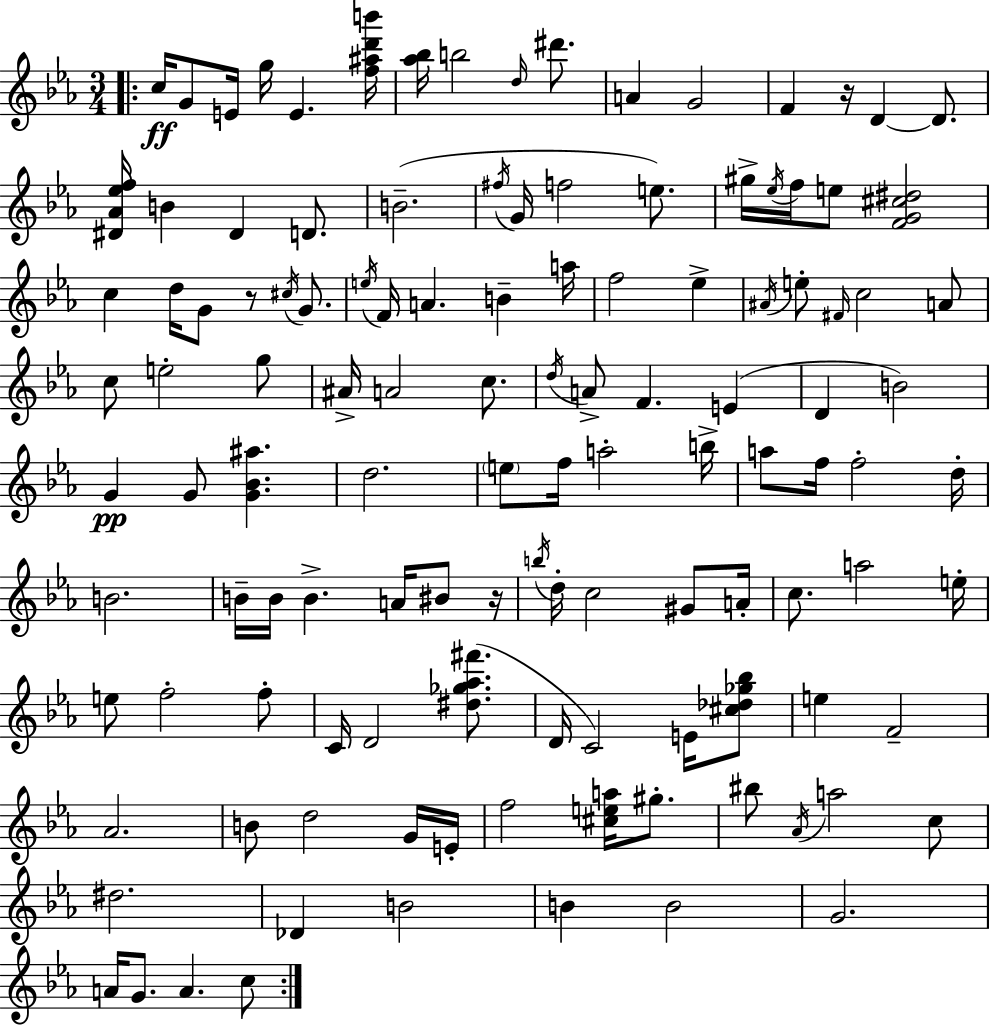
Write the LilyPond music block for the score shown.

{
  \clef treble
  \numericTimeSignature
  \time 3/4
  \key ees \major
  \repeat volta 2 { \bar ".|:" c''16\ff g'8 e'16 g''16 e'4. <f'' ais'' d''' b'''>16 | <aes'' bes''>16 b''2 \grace { d''16 } dis'''8. | a'4 g'2 | f'4 r16 d'4~ d'8. | \break <dis' aes' ees'' f''>16 b'4 dis'4 d'8. | b'2.--( | \acciaccatura { fis''16 } g'16 f''2 e''8.) | gis''16-> \acciaccatura { ees''16 } f''16 e''8 <f' g' cis'' dis''>2 | \break c''4 d''16 g'8 r8 \acciaccatura { cis''16 } g'8. | \acciaccatura { e''16 } f'16 a'4. b'4-- a''16 | f''2 ees''4-> | \acciaccatura { ais'16 } e''8-. \grace { fis'16 } c''2 a'8 | \break c''8 e''2-. g''8 | ais'16-> a'2 c''8. | \acciaccatura { d''16 } a'8-> f'4. e'4( | d'4 b'2) | \break g'4\pp g'8 <g' bes' ais''>4. | d''2. | \parenthesize e''8 f''16 a''2-. b''16-> | a''8 f''16 f''2-. d''16-. | \break b'2. | b'16-- b'16 b'4.-> a'16 bis'8 r16 | \acciaccatura { b''16 } d''16-. c''2 gis'8 a'16-. | c''8. a''2 e''16-. | \break e''8 f''2-. f''8-. | c'16 d'2 <dis'' ges'' aes'' fis'''>8.( | d'16 c'2) e'16 <cis'' des'' ges'' bes''>8 | e''4 f'2-- | \break aes'2. | b'8 d''2 g'16 e'16-. | f''2 <cis'' e'' a''>16 gis''8.-. | bis''8 \acciaccatura { aes'16 } a''2 c''8 | \break dis''2. | des'4 b'2 | b'4 b'2 | g'2. | \break a'16 g'8. a'4. c''8 | }
}